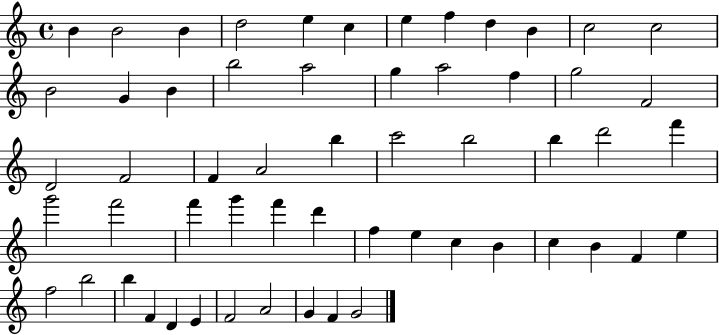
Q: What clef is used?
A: treble